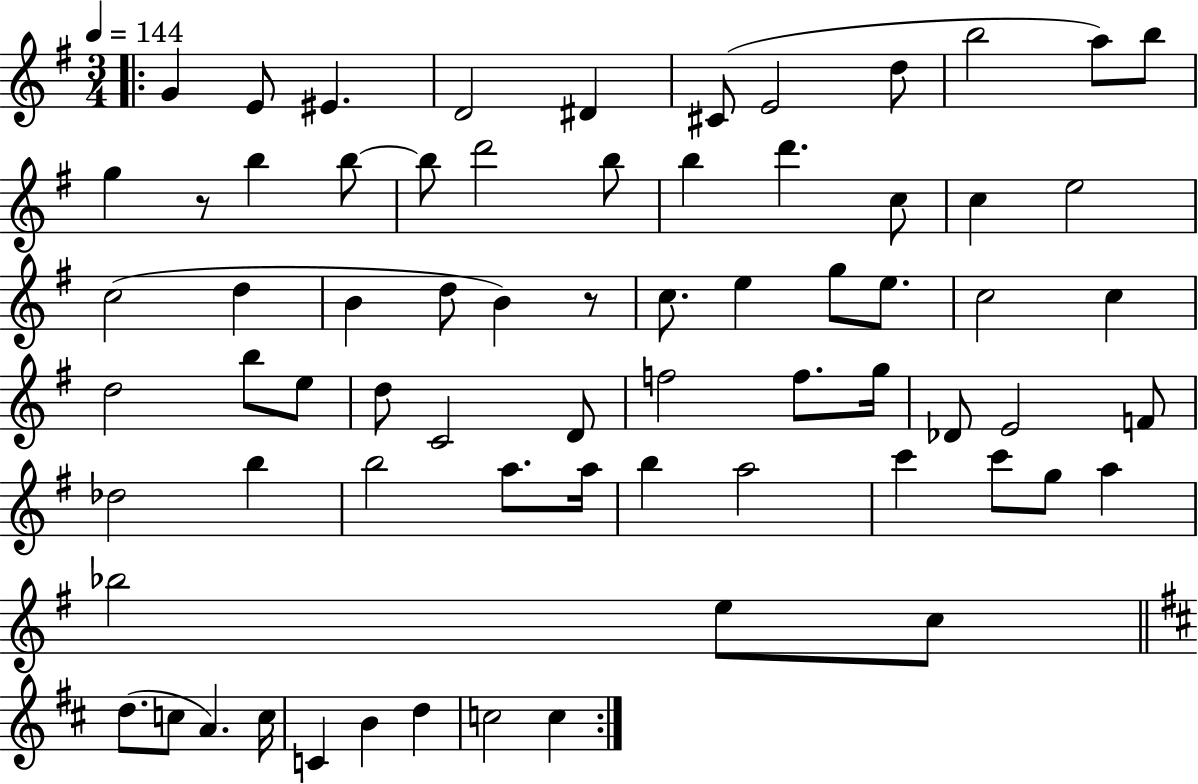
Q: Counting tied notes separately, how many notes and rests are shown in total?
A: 70